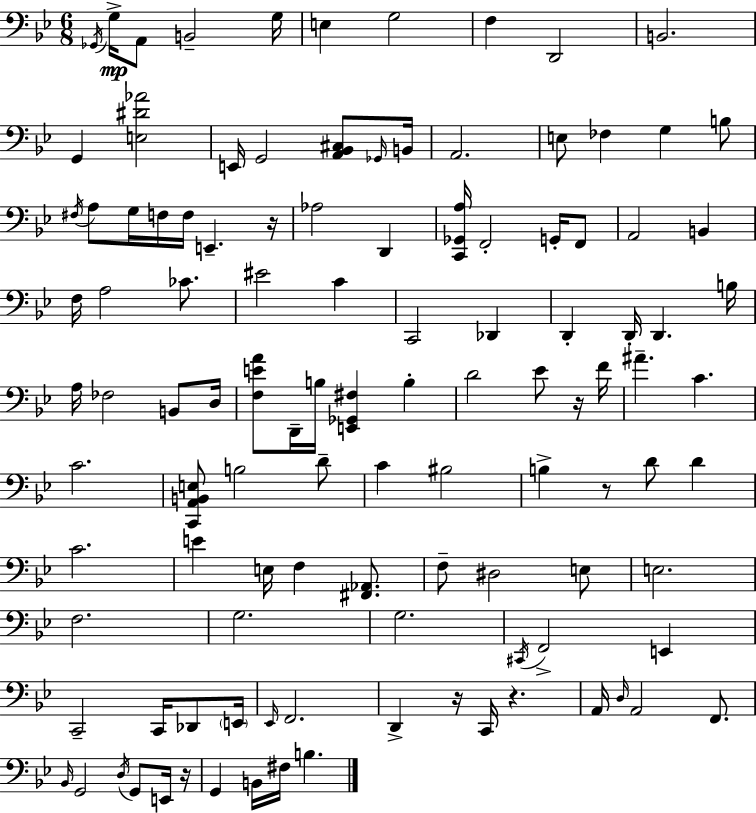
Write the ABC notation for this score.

X:1
T:
M:6/8
L:1/8
K:Bb clef=bass
{/_G,,/2} !mp!!accent!=G,/2 A,, !tenuto!=B,,4 =G,/2 | =E,2 G,4 | F,2 D,,4 | =B,,6 |
G,,2 [=E,^D_A]4 | =E,,/2 G,,4 [A,,B,,^C,] {_G,,/2} =B,,/2 | A,,6 | =E, _F,2 G,2 =B, |
{/^F,/2} A, G,/2 =F,/2 =F,/2 !tenuto!=E,,3 z/2 | _A,4 D,,2 | [C,,_G,,A,]/2 .F,,4 .=G,,/2 F,, | A,,4 =B,,2 |
F,/2 A,4 _C3/2 | ^E4 C2 | C,,4 _D,,2 | .D,,2 .D,,/2 D,,3 =B,/2 |
A,/2 _F,4 =B,, D,/2 | [F,=EA] !tenuto!D,,/2 =B,/2 [=E,,_G,,^F,]2 .=B,2 | D4 E z/2 F/2 | !tenuto!^A3 C3 |
C6 | [C,,A,,=B,,=E,] =B,4 !tenuto!D | C2 ^B,4 | !accent!=B,2 z D D2 |
C6 | =E2 =E,/2 F,2 [^F,,_A,,]3/2 | !tenuto!F, ^D,4 =E, | =E,6 |
F,6 | G,6 | G,6 | {/^C,,/2} !accent!F,,4 =E,,2 |
!tenuto!C,,4 C,,/2 _D,, =E,,/2 | {E,,/2} F,,6 | !accent!D,,2 z/2 C,,/2 z3 | A,,/2 {D,/2} A,,4 F,,3/2 |
{B,,/2} G,,4 {/D,/2} G,, =E,,/2 z/2 | G,,2 =B,,/2 ^F,/2 =B,3 |]